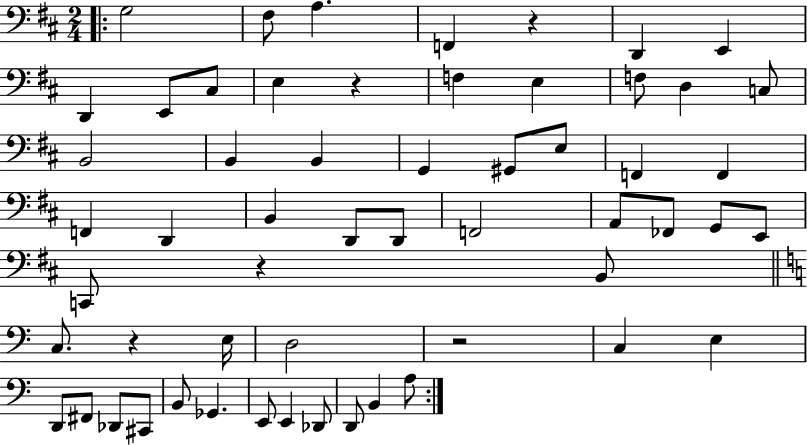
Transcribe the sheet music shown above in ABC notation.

X:1
T:
M:2/4
L:1/8
K:D clef=bass
|: G,4 | F, A,3 | =F,,2 z2 | D,,2 E,,2 |
D,,2 E,, C, | E,2 z2 | =F,2 E,2 | =F, D,2 =C, |
B,,4 | B,,2 B,,2 | G,,2 ^G,, E, | =F,,2 =F,,2 |
=F,,2 D,,2 | B,,2 D,, D,, | =F,,4 | A,, _F,, G,, E,, |
=C,, z2 B,, ||
K:C clef=bass
C,3/2 z2 E,/2 | D,4 | z4 | C,2 E,2 |
D,, ^F,, _D,, ^C,, | B,, _G,,3 | E,, E,,2 _D,, | D,, B,,2 A, :|